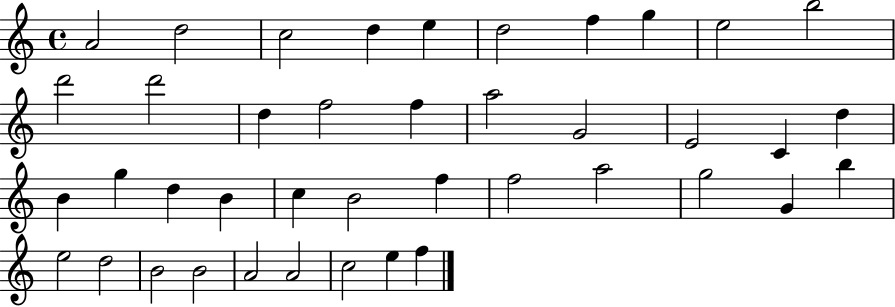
A4/h D5/h C5/h D5/q E5/q D5/h F5/q G5/q E5/h B5/h D6/h D6/h D5/q F5/h F5/q A5/h G4/h E4/h C4/q D5/q B4/q G5/q D5/q B4/q C5/q B4/h F5/q F5/h A5/h G5/h G4/q B5/q E5/h D5/h B4/h B4/h A4/h A4/h C5/h E5/q F5/q